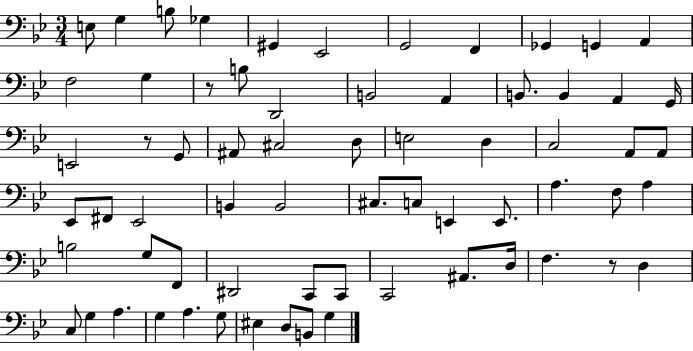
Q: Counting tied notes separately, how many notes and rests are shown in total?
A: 67